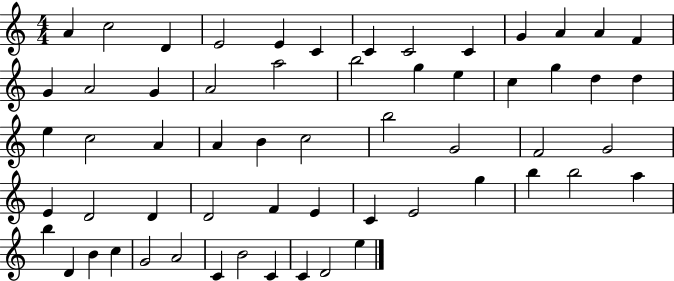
X:1
T:
M:4/4
L:1/8
K:C
A2 c4 D2 | E4 E2 C2 | C2 C4 C2 | G2 A2 A2 F2 |
G2 A4 G2 | A4 a4 | b4 g2 e2 | c2 g2 d2 d2 |
e2 c4 A2 | A2 B2 c4 | b4 G4 | F4 G4 |
E2 D4 D2 | D4 F2 E2 | C2 E4 g2 | b2 b4 a2 |
b2 D2 B2 c2 | G4 A4 | C2 B4 C2 | C2 D4 e2 |]